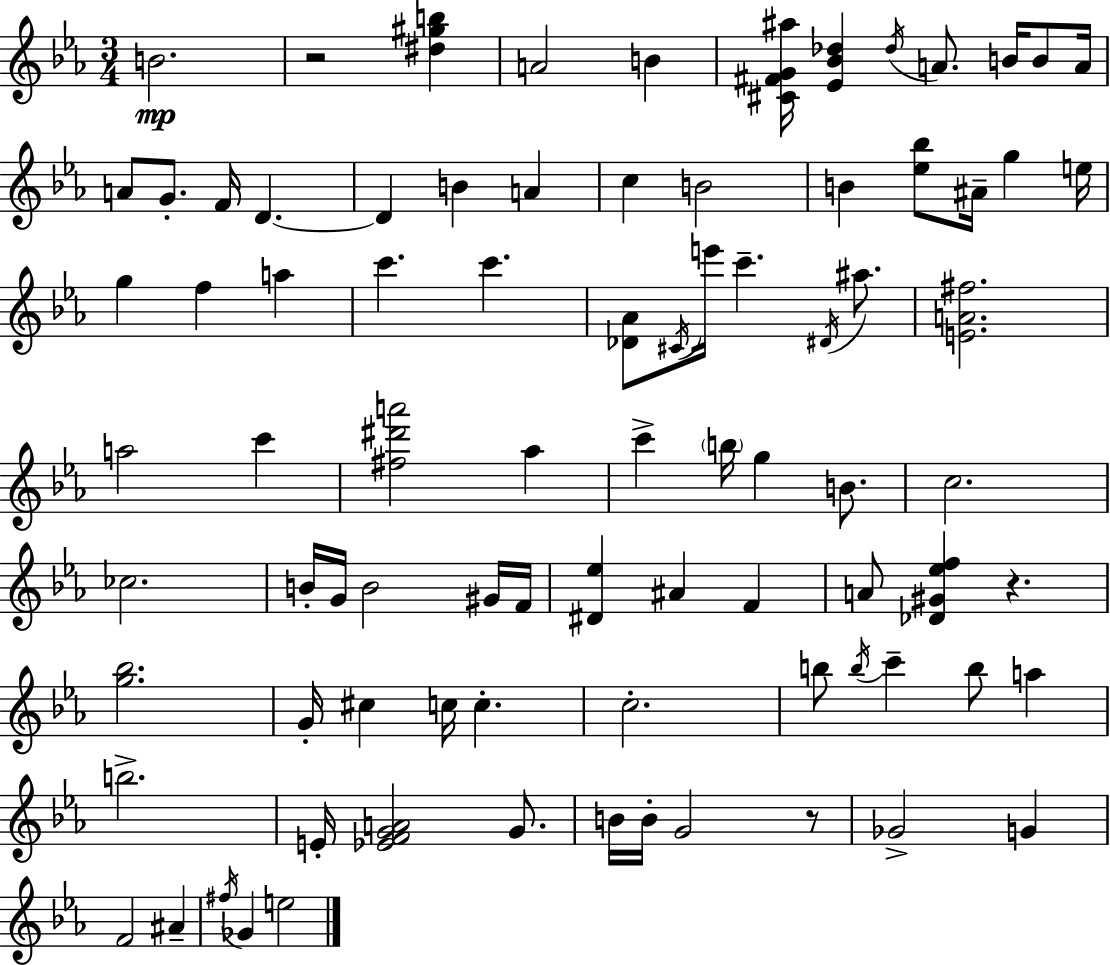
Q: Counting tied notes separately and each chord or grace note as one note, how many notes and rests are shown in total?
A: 85